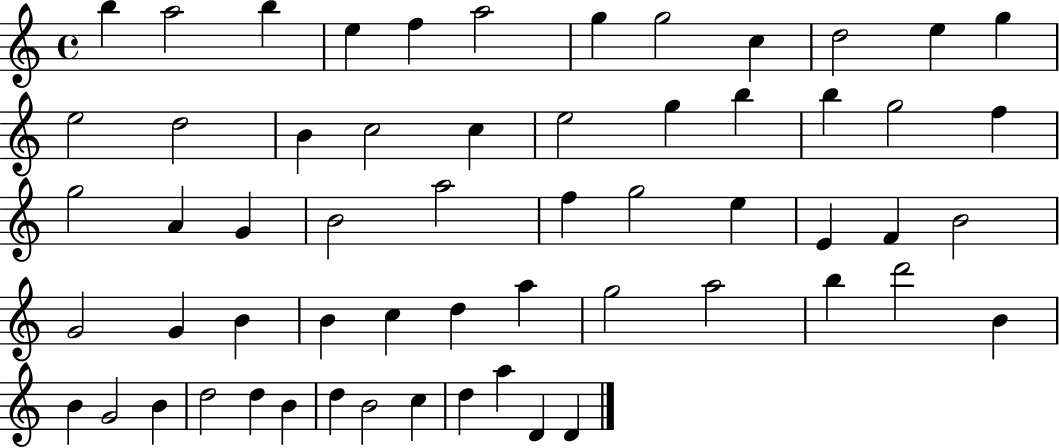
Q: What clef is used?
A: treble